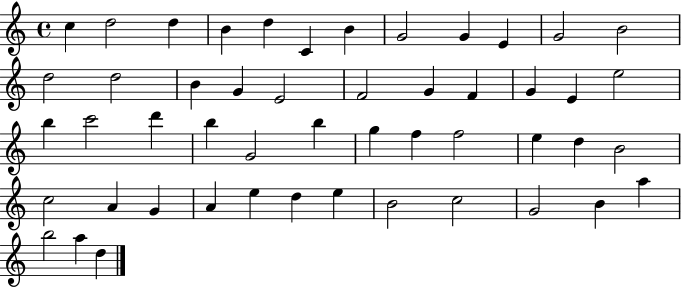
X:1
T:
M:C
L:1/8
K:C
c2 d4 d2 | B2 d2 C2 B2 | G4 G2 E2 | G4 B4 |
d4 d4 | B2 G2 E4 | F4 G2 F2 | G2 E2 e4 |
b2 c'4 d'2 | b2 G4 b2 | g2 f2 f4 | e2 d2 B4 |
c4 A2 G2 | A2 e2 d2 e2 | B4 c4 | G4 B2 a2 |
b4 a2 d2 |]